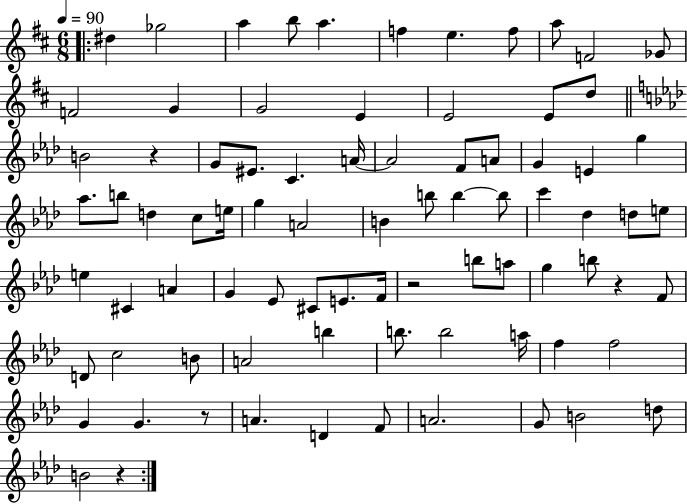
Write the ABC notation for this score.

X:1
T:
M:6/8
L:1/8
Q:1/4=90
K:D
|: ^d2 _g4 | a2 b a3 | =f2 e3 =f | a =F4 _G |
=F4 G2 | G4 E2 | E4 E d ||
K:Ab
=B4 z2 | G ^E3/2 C3 =A/2- | =A4 F =A | G2 =E2 g2 |
a3/2 =b =d2 c =e/2 | g2 =A4 | =B2 =b =b2- =b | c'2 d2 =d =e |
=e2 ^C2 =A2 | G2 E ^C =E3/2 F/2 | z4 =b =a | g2 =b z2 F |
=D c4 =B | =A4 =b2 | =b3/2 =b4 =a/2 | f2 f4 |
G2 G3 z | =A3 =D2 F | =A6 | G =B4 =d |
=B4 z2 :|